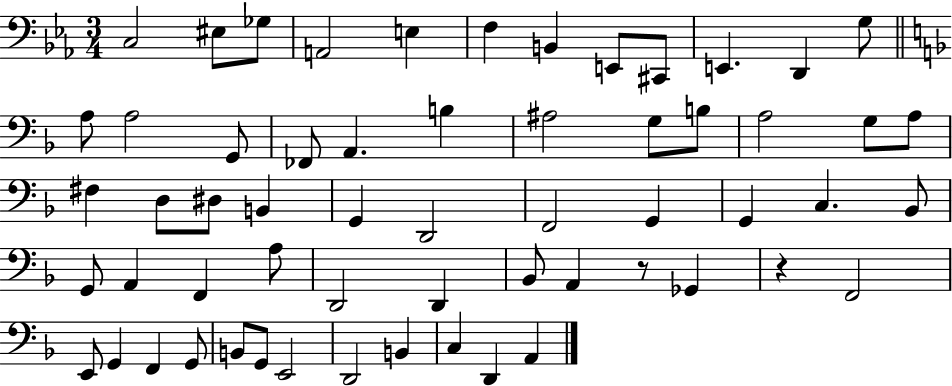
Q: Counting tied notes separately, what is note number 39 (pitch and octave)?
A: A3